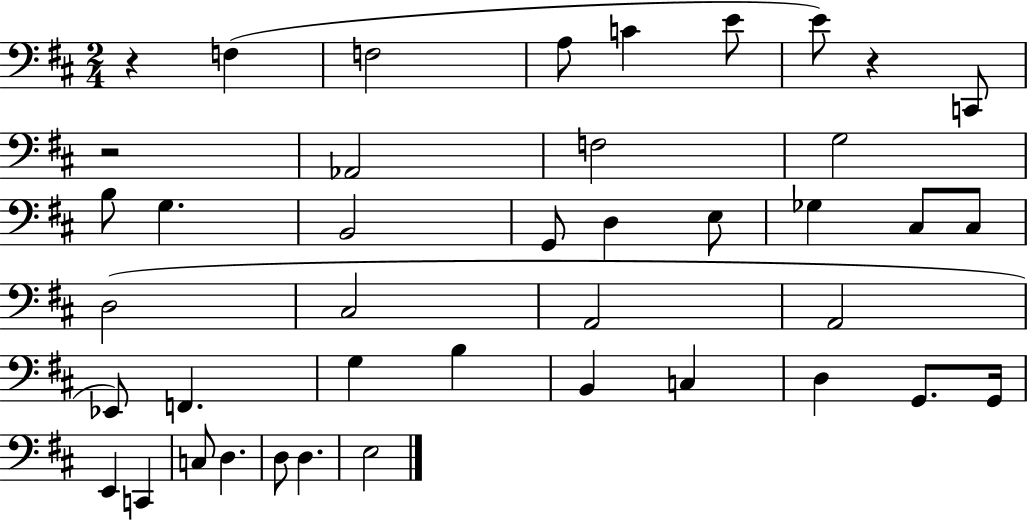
R/q F3/q F3/h A3/e C4/q E4/e E4/e R/q C2/e R/h Ab2/h F3/h G3/h B3/e G3/q. B2/h G2/e D3/q E3/e Gb3/q C#3/e C#3/e D3/h C#3/h A2/h A2/h Eb2/e F2/q. G3/q B3/q B2/q C3/q D3/q G2/e. G2/s E2/q C2/q C3/e D3/q. D3/e D3/q. E3/h